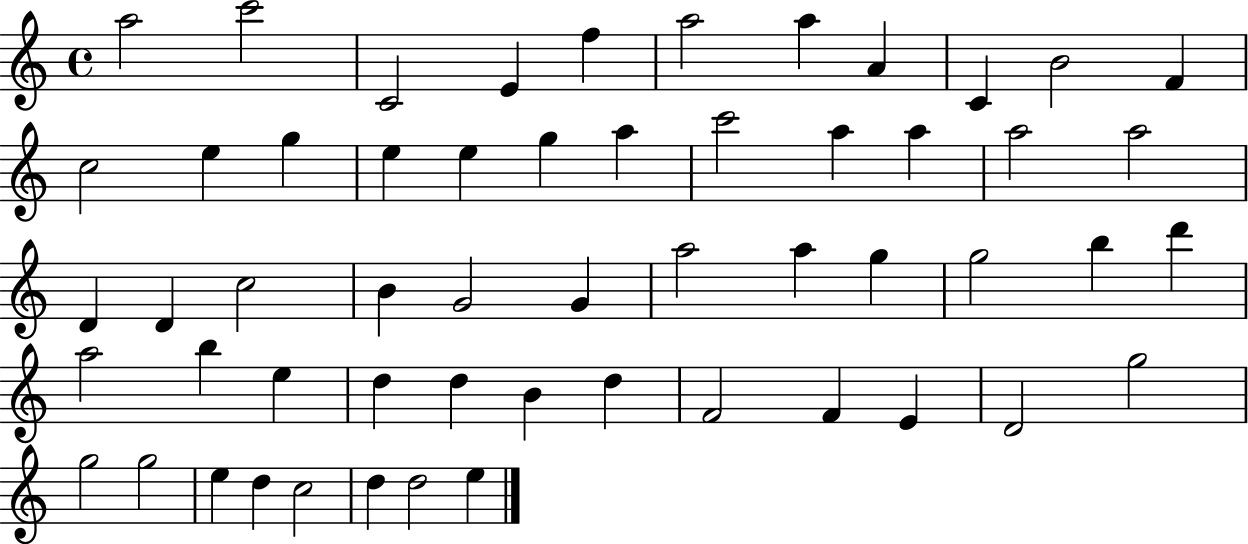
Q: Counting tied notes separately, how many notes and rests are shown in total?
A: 55